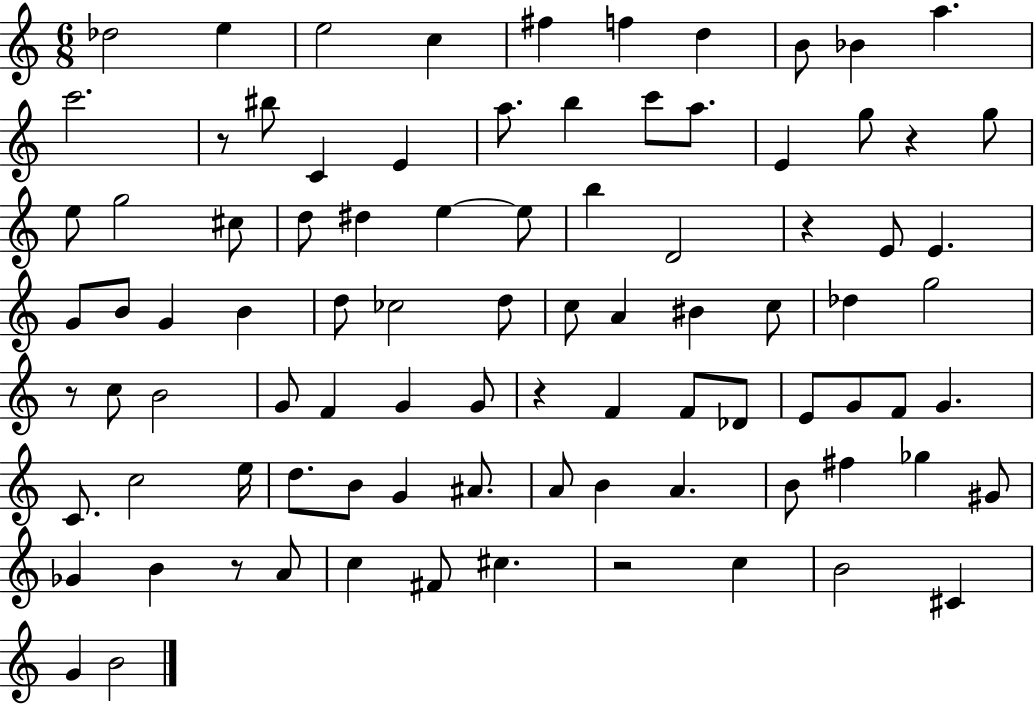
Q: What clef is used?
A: treble